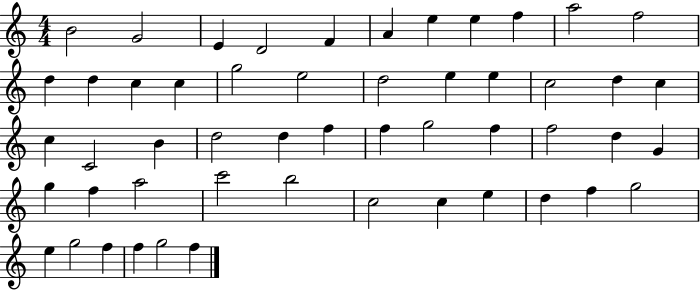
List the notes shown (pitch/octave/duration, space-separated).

B4/h G4/h E4/q D4/h F4/q A4/q E5/q E5/q F5/q A5/h F5/h D5/q D5/q C5/q C5/q G5/h E5/h D5/h E5/q E5/q C5/h D5/q C5/q C5/q C4/h B4/q D5/h D5/q F5/q F5/q G5/h F5/q F5/h D5/q G4/q G5/q F5/q A5/h C6/h B5/h C5/h C5/q E5/q D5/q F5/q G5/h E5/q G5/h F5/q F5/q G5/h F5/q